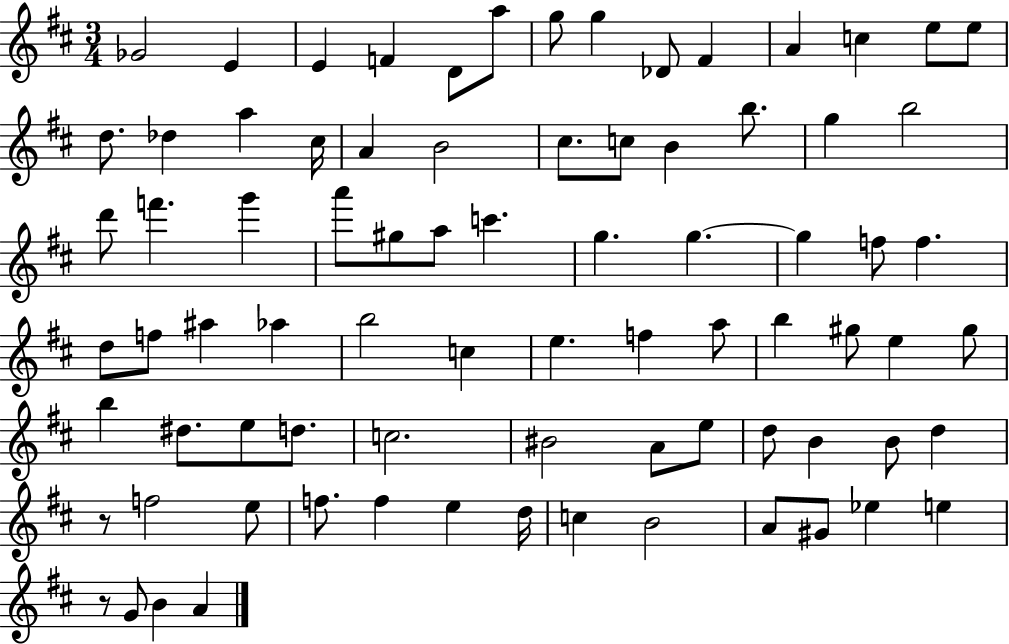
{
  \clef treble
  \numericTimeSignature
  \time 3/4
  \key d \major
  ges'2 e'4 | e'4 f'4 d'8 a''8 | g''8 g''4 des'8 fis'4 | a'4 c''4 e''8 e''8 | \break d''8. des''4 a''4 cis''16 | a'4 b'2 | cis''8. c''8 b'4 b''8. | g''4 b''2 | \break d'''8 f'''4. g'''4 | a'''8 gis''8 a''8 c'''4. | g''4. g''4.~ | g''4 f''8 f''4. | \break d''8 f''8 ais''4 aes''4 | b''2 c''4 | e''4. f''4 a''8 | b''4 gis''8 e''4 gis''8 | \break b''4 dis''8. e''8 d''8. | c''2. | bis'2 a'8 e''8 | d''8 b'4 b'8 d''4 | \break r8 f''2 e''8 | f''8. f''4 e''4 d''16 | c''4 b'2 | a'8 gis'8 ees''4 e''4 | \break r8 g'8 b'4 a'4 | \bar "|."
}